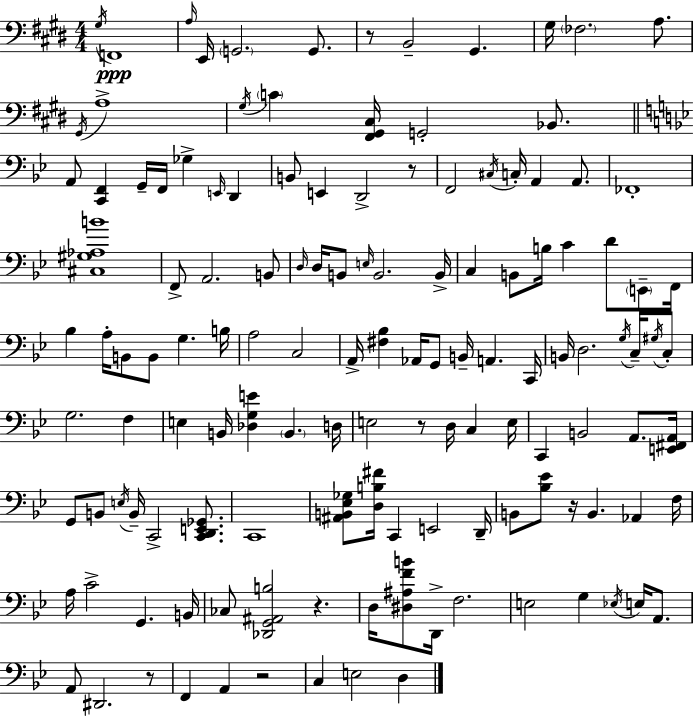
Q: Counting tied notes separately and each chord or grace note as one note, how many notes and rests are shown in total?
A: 133